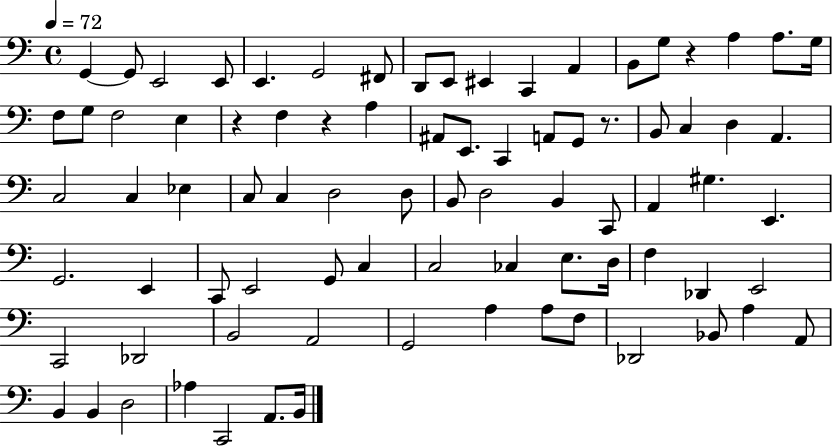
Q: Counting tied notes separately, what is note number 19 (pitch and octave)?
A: G3